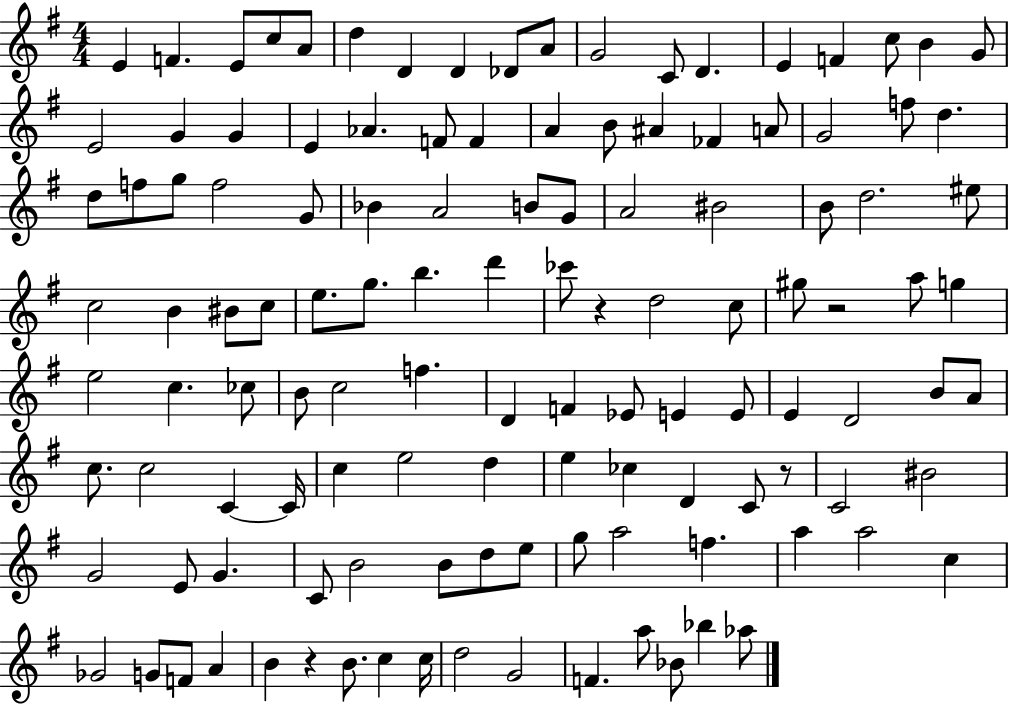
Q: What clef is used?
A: treble